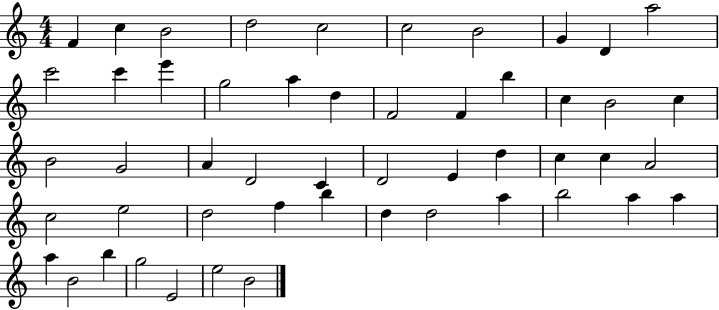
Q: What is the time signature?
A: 4/4